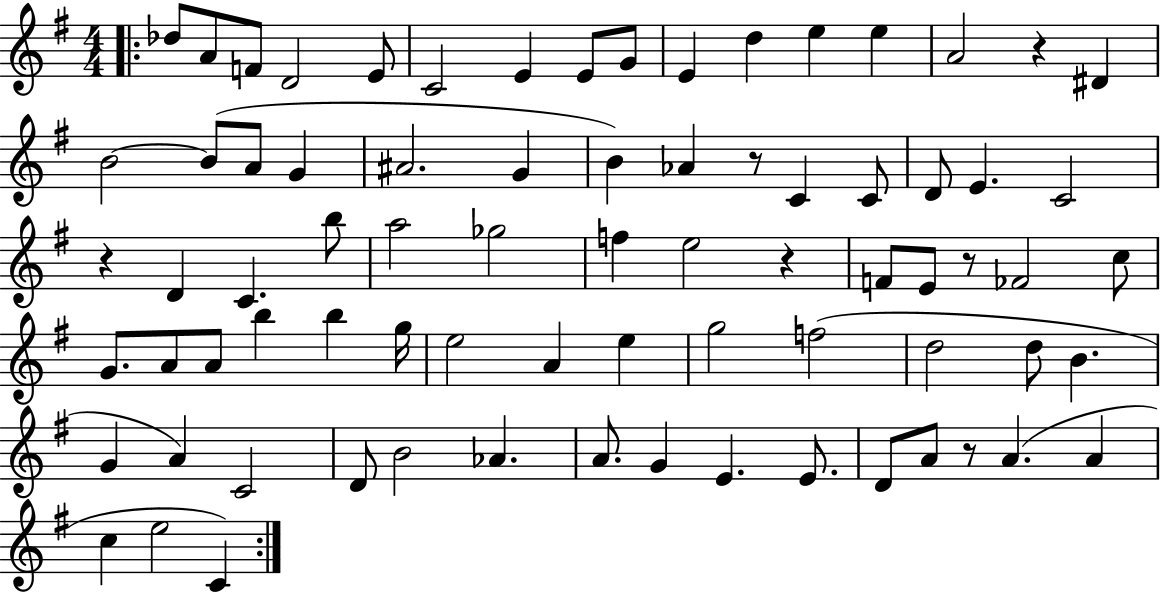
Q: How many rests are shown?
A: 6